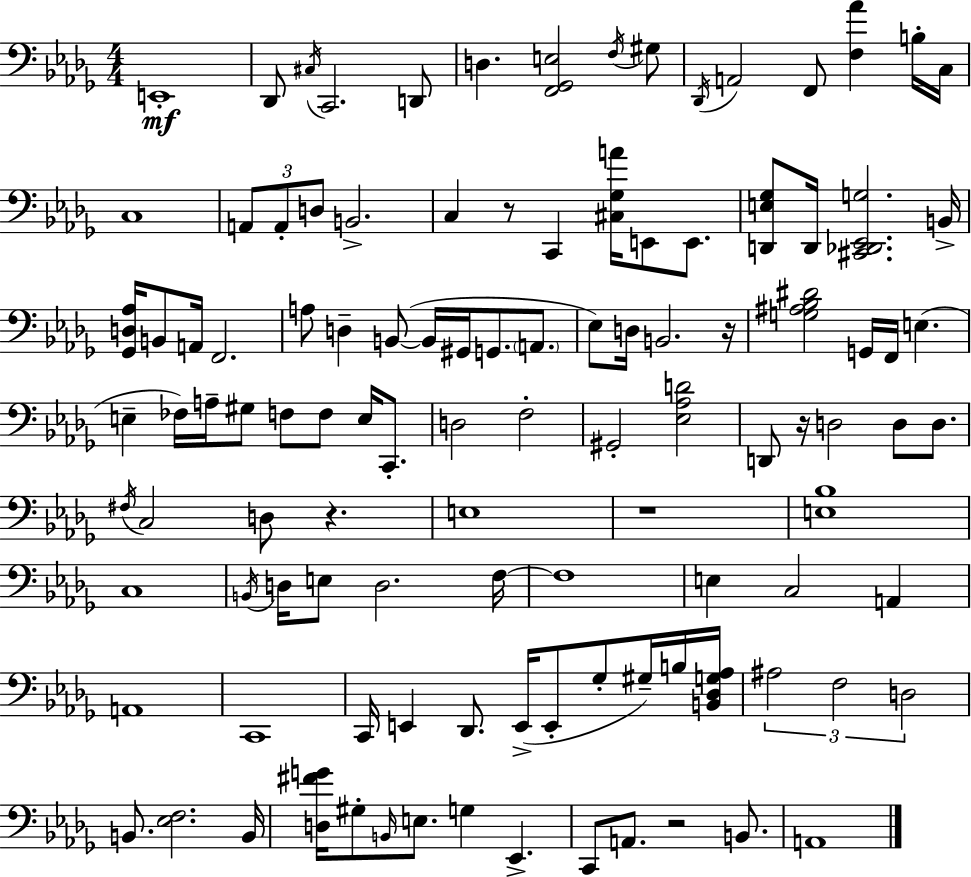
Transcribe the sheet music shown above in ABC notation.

X:1
T:
M:4/4
L:1/8
K:Bbm clef=bass
!mf!.=E,,8 | D,, {/^C,/2} =C,,6 =D,, | =D,3 [F,,G,,=E,]4 {/F,/2} ^G, | {/D,,/2} =A,,4 F,, [F,_A]2 .=B,/2 C,/2 |
C,8 | (3=A,, .=A,, =D, !accent!=B,,6 | C,2 z C,,2 [^C,G,=A]/2 =E,, =E,,3/2 | [=D,,=E,G,] =D,,/2 [^C,,_D,,_E,,=G,]6 !accent!=B,,/2 |
[G,,=D,A,]/2 =B,, =A,,/2 F,,6 | =A, !tenuto!=D,2 (=B,,- =B,,/2 ^G,,/2 =G,,3/2 =A,,3/2 | E,) =D,/2 =B,,6 z/2 | [=G,^A,B,^D]4 =G,,/2 F,,/2 (=E,3 |
!tenuto!=E,2 _F,/2) !tenuto!=A,/2 ^G, =F, =F, =E,/2 .C,,3/2 | =D,4 .F,4 | .^G,,4 [E,A,=D]4 | =D,, z/2 =D,4 =D, =D,3/2 |
{/^F,/2} C,4 =D, z3 | =E,8 | z8 | [=E,B,]8 |
C,8 | {/=B,,/2} =D,/2 =E, =D,6 F,/2- | F,8 | =E,2 C,4 =A,,2 |
=A,,8 | C,,8 | C,,/2 =E,,2 D,,3/2 (!accent!=E,,/2 .=E,, .G, !tenuto!^G,/2) =B,/2 [=B,,D,=G,A,]/2 | (3^A,4 F,4 =D,4 |
=B,,3/2 [E,F,]6 =B,,/2 | [=D,^F=G]/2 .^G, {=B,,/2} =E,3/2 =G,2 !accent!_E,,3 | C,, =A,,3/2 z4 =B,,3/2 | =A,,8 |]